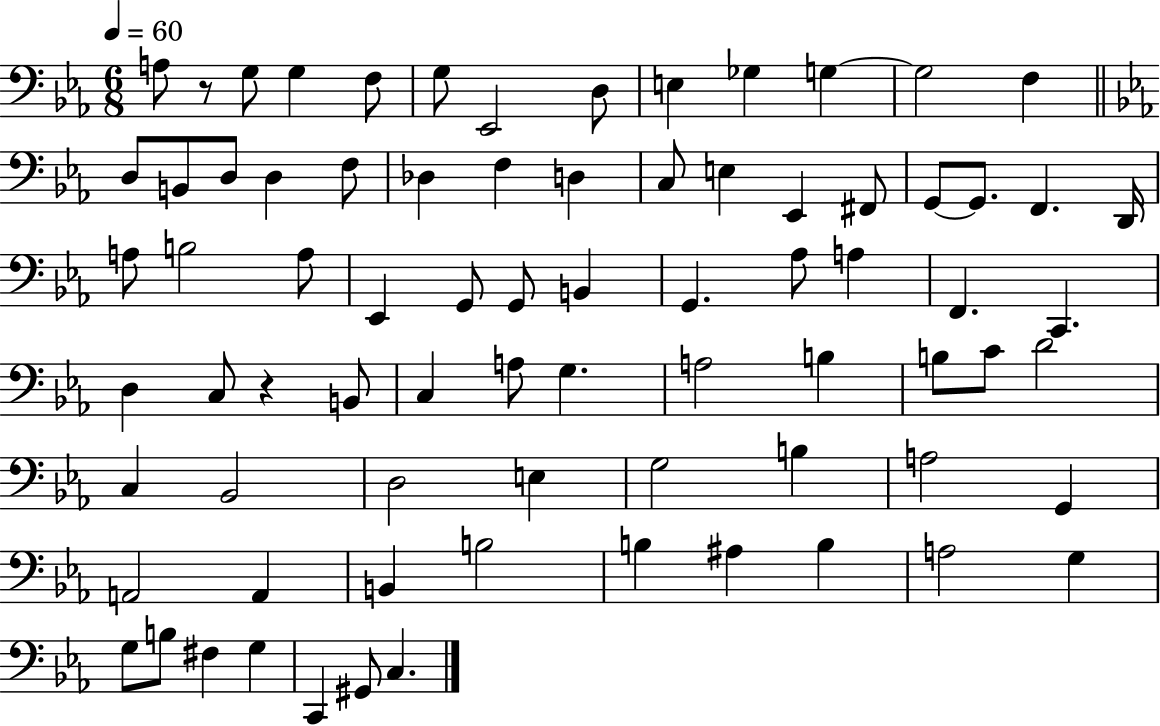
A3/e R/e G3/e G3/q F3/e G3/e Eb2/h D3/e E3/q Gb3/q G3/q G3/h F3/q D3/e B2/e D3/e D3/q F3/e Db3/q F3/q D3/q C3/e E3/q Eb2/q F#2/e G2/e G2/e. F2/q. D2/s A3/e B3/h A3/e Eb2/q G2/e G2/e B2/q G2/q. Ab3/e A3/q F2/q. C2/q. D3/q C3/e R/q B2/e C3/q A3/e G3/q. A3/h B3/q B3/e C4/e D4/h C3/q Bb2/h D3/h E3/q G3/h B3/q A3/h G2/q A2/h A2/q B2/q B3/h B3/q A#3/q B3/q A3/h G3/q G3/e B3/e F#3/q G3/q C2/q G#2/e C3/q.